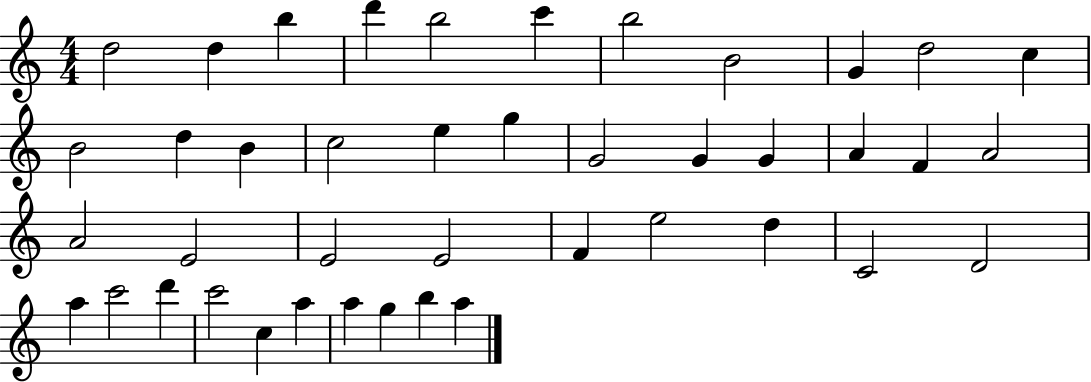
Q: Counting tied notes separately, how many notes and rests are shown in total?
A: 42